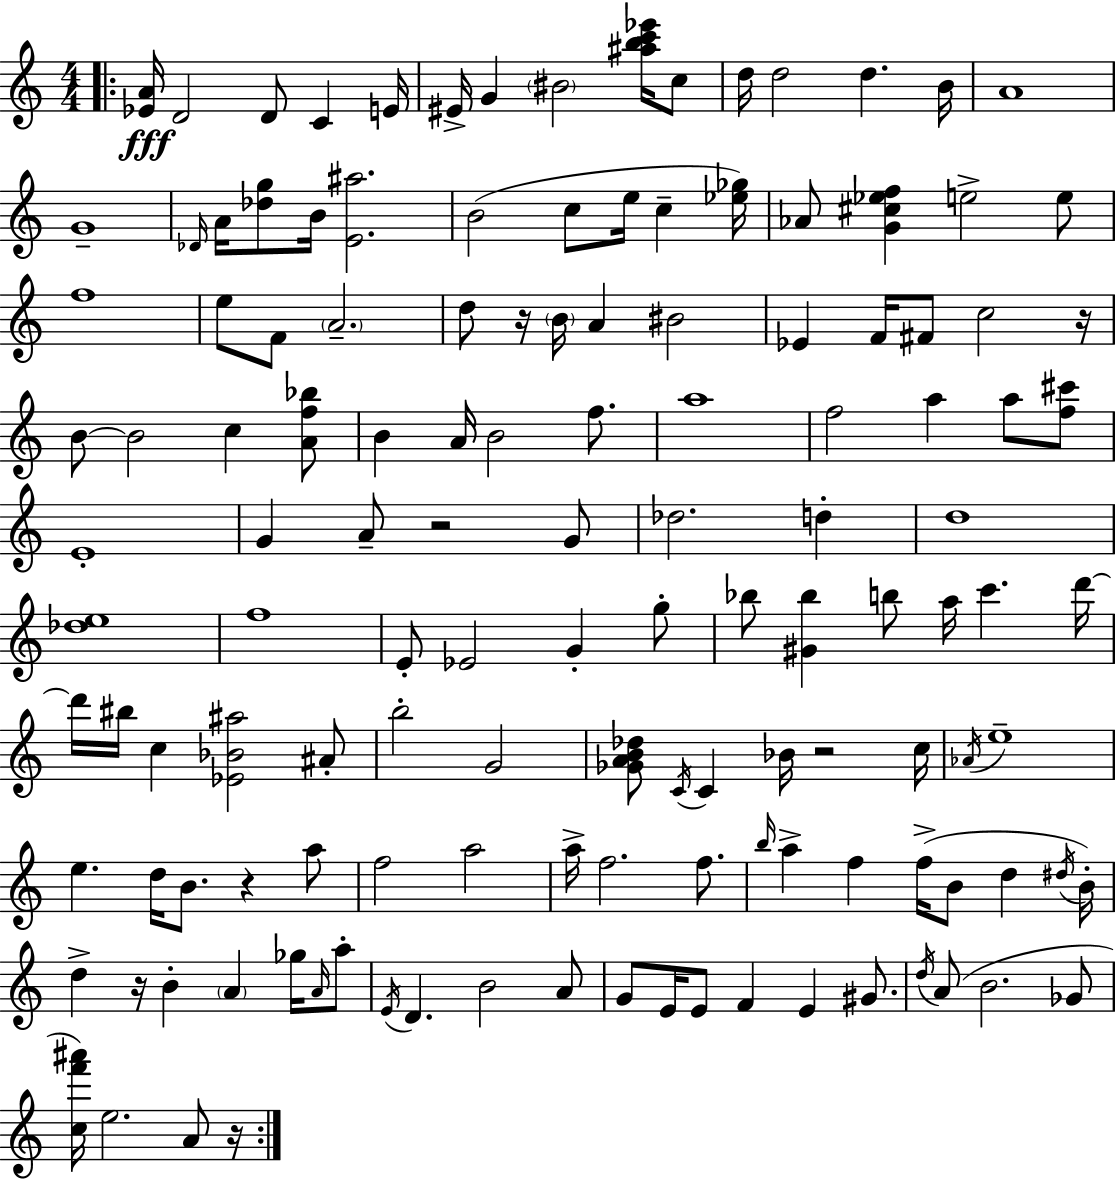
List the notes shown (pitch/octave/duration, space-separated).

[Eb4,A4]/s D4/h D4/e C4/q E4/s E#4/s G4/q B#4/h [A#5,B5,C6,Eb6]/s C5/e D5/s D5/h D5/q. B4/s A4/w G4/w {Db4/s} A4/s [Db5,G5]/e B4/s [E4,A#5]/h. B4/h C5/e E5/s C5/q [Eb5,Gb5]/s Ab4/e [G4,C#5,Eb5,F5]/q E5/h E5/e F5/w E5/e F4/e A4/h. D5/e R/s B4/s A4/q B#4/h Eb4/q F4/s F#4/e C5/h R/s B4/e B4/h C5/q [A4,F5,Bb5]/e B4/q A4/s B4/h F5/e. A5/w F5/h A5/q A5/e [F5,C#6]/e E4/w G4/q A4/e R/h G4/e Db5/h. D5/q D5/w [Db5,E5]/w F5/w E4/e Eb4/h G4/q G5/e Bb5/e [G#4,Bb5]/q B5/e A5/s C6/q. D6/s D6/s B#5/s C5/q [Eb4,Bb4,A#5]/h A#4/e B5/h G4/h [Gb4,A4,B4,Db5]/e {C4/s} C4/q Bb4/s R/h C5/s {Ab4/s} E5/w E5/q. D5/s B4/e. R/q A5/e F5/h A5/h A5/s F5/h. F5/e. {B5/s} A5/q F5/q F5/s B4/e D5/q {D#5/s} B4/s D5/q R/s B4/q A4/q Gb5/s {A4/s} A5/e {E4/s} D4/q. B4/h A4/e G4/e E4/s E4/e F4/q E4/q G#4/e. {D5/s} A4/e B4/h. Gb4/e [C5,F6,A#6]/s E5/h. A4/e R/s